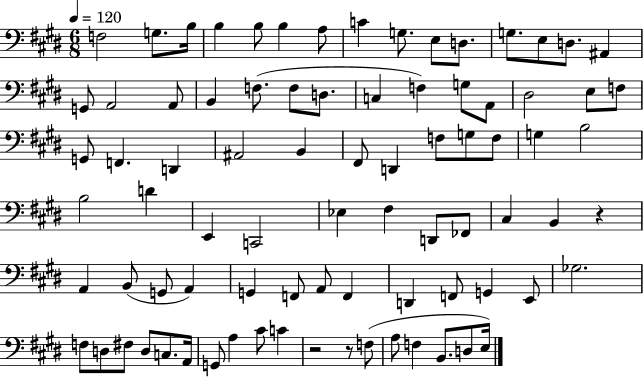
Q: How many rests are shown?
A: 3